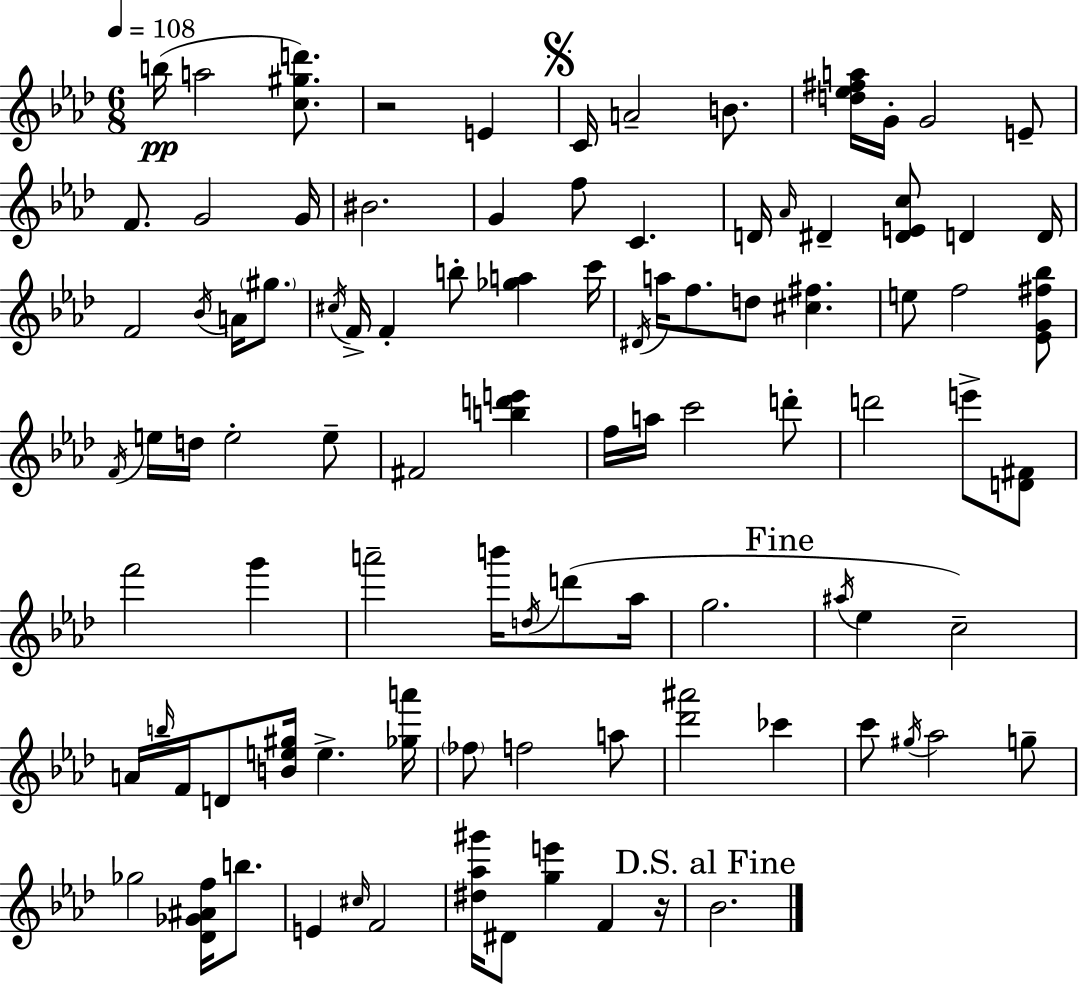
X:1
T:
M:6/8
L:1/8
Q:1/4=108
K:Fm
(!pp!=b/2 =a4 [c^g=d']3/2) | z4 =E2 !segno!| C/2 !tenuto!=A4 =B3/2 | [=de^f=a]/2 .G/2 G4 !tenuto!=E |
F3/2 G4 G/2 | ^B6 | G2 f C3 | =D/2 {A/2} !tenuto!^D2 [^D=Ec] =D2 =D/2 |
F4 {/B/2} =A/2 ^g3/2 | {/^c/2} !accent!F/2 .F2 .=b [_g=a]2 =c'/2 | {/^D/2} =a/2 f3/2 =d [^c^f]3 | =e f4 [_EG^fb] |
{/F/2} =e/2 =d/2 .=e4 !tenuto!=e | ^F4 [=b=d'=e']2 | f/2 =a/2 c'4 .=d' | =d'4 !accent!=e' [=D^F] |
f'4 g'2 | !tenuto!=a'4 =b'/2 {/=d/2} (=d' _a/2 | g6 "^Fine"| {/^a/2} e2 !tenuto!c4) |
=A/2 {=b/2} F/2 =D [=B=e^g]/2 !accent!=e3 [_g=a']/2 | _f =f4 =a | [d'^a']4 _c'2 | c' {/^g/2} a4 !tenuto!=g |
_g4 [D_G^Af]/2 =b3/2 | =E2 {^c/2} F4 | [^da^g']/2 ^D [=g=e']2 F2 z/2 | B6 "^D.S. al Fine"|]